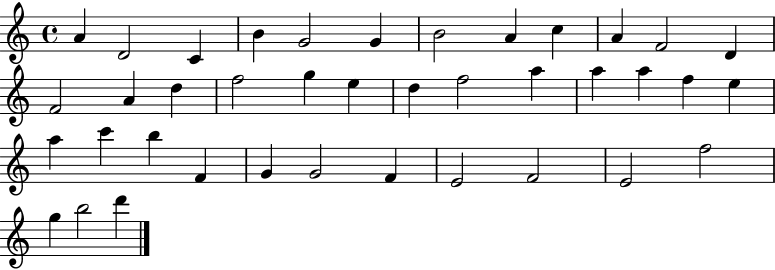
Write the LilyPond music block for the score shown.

{
  \clef treble
  \time 4/4
  \defaultTimeSignature
  \key c \major
  a'4 d'2 c'4 | b'4 g'2 g'4 | b'2 a'4 c''4 | a'4 f'2 d'4 | \break f'2 a'4 d''4 | f''2 g''4 e''4 | d''4 f''2 a''4 | a''4 a''4 f''4 e''4 | \break a''4 c'''4 b''4 f'4 | g'4 g'2 f'4 | e'2 f'2 | e'2 f''2 | \break g''4 b''2 d'''4 | \bar "|."
}